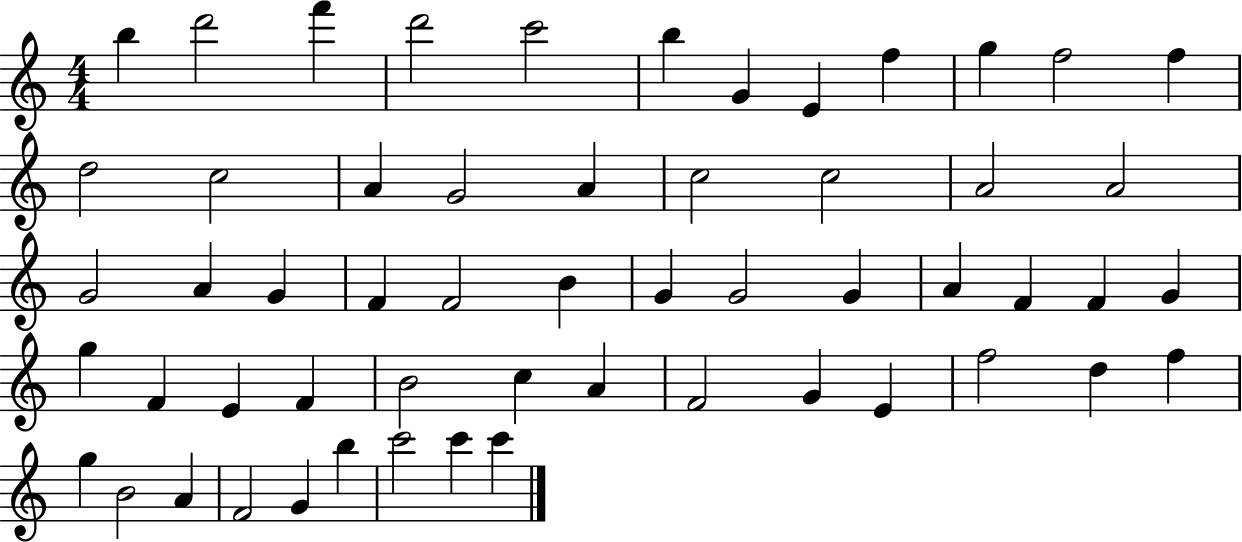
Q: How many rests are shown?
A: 0